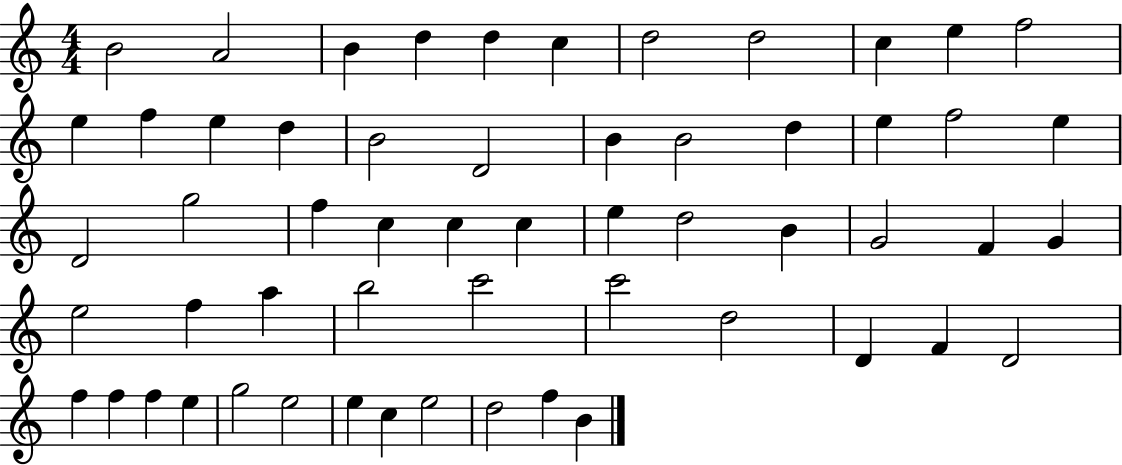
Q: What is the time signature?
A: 4/4